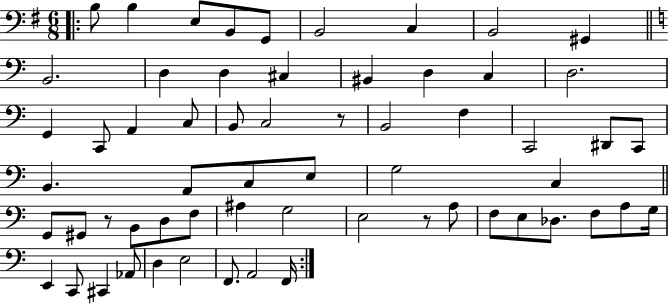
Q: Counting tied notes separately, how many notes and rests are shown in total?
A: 61